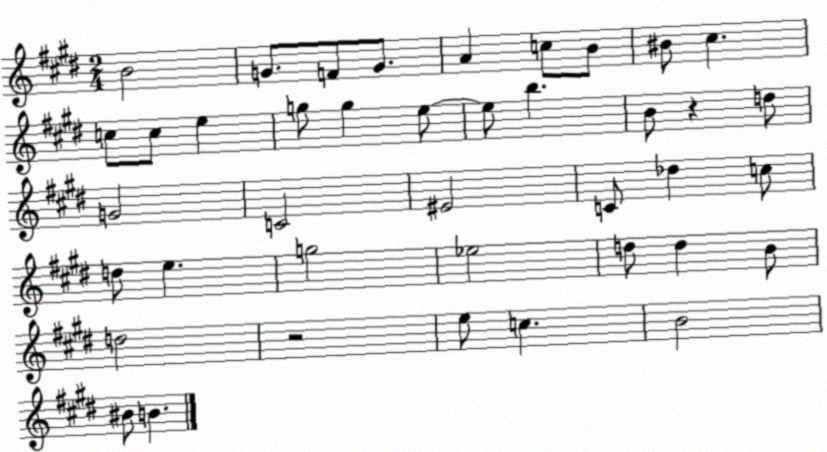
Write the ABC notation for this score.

X:1
T:
M:2/4
L:1/8
K:E
B4 | =G3/2 =F =G3/2 | A2 =c B | ^B c3 |
=c =c e2 | =g =g2 e- | e b3 | B z2 =d |
=G4 | =C4 | ^E4 | =C _d2 =c |
=d e3 | =g4 | _e4 | =d =d2 B |
=d4 | z4 | e =c3 | B4 |
^B =B3 |]